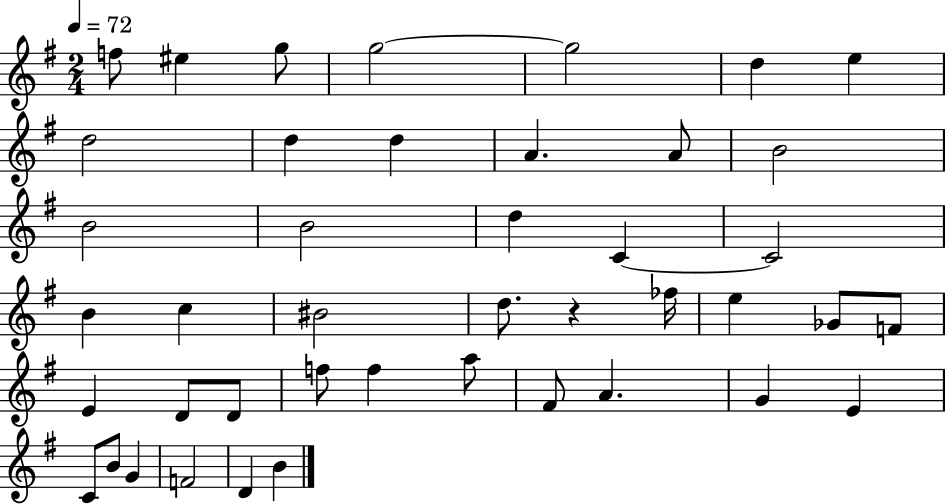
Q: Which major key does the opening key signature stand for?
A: G major